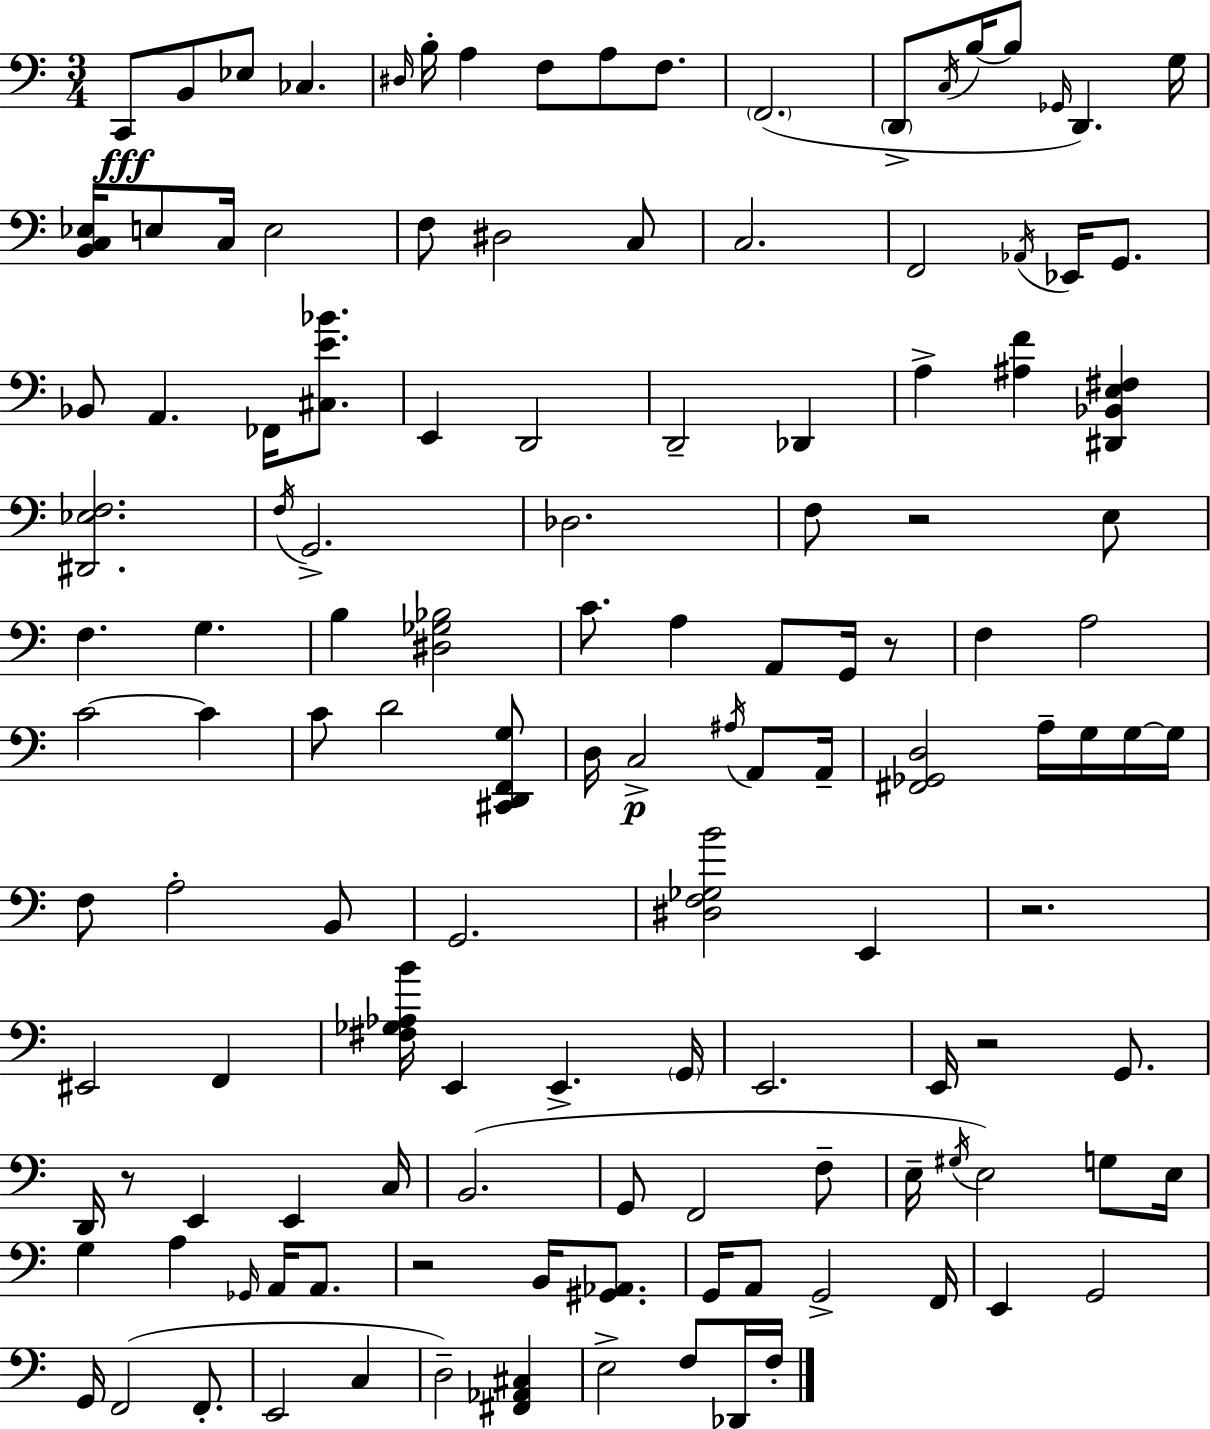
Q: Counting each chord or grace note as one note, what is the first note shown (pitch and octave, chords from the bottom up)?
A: C2